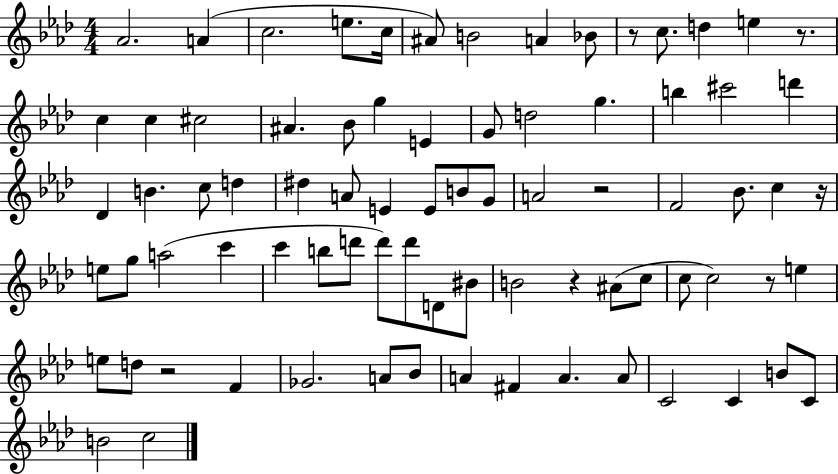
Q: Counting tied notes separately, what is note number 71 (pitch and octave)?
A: B4